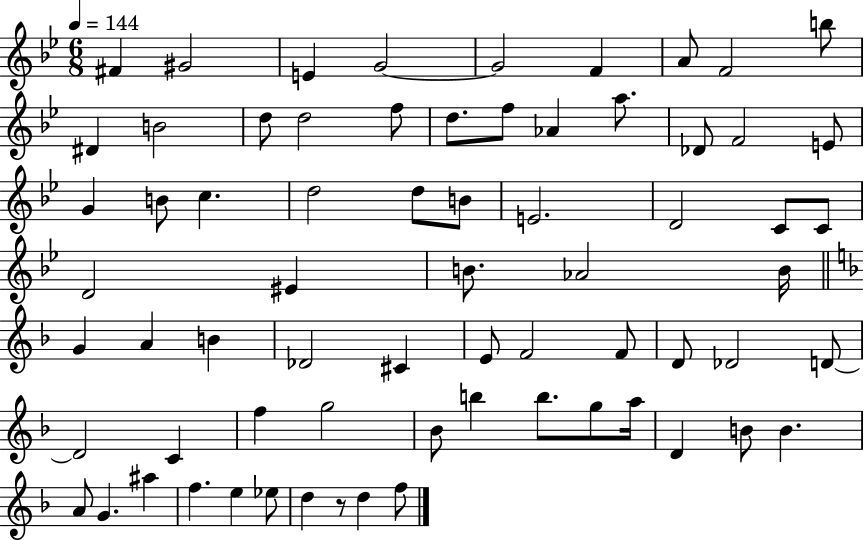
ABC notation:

X:1
T:
M:6/8
L:1/8
Q:1/4=144
K:Bb
^F2 ^G4 | =E2 G4- | G4 F2 | A F4 =b |
^D2 =B4 | d d4 f | d3/2 f _A2 =a3/2 | _D F4 =E |
G2 =B c3 | d4 d =B | =E6 | D4 C C |
D4 ^E2 | =B3/2 _A4 =B/2 ||
K:F
G2 A2 =B2 | _D4 ^C2 | E F4 F | D _D4 =D- |
D4 C2 | f2 g4 | B =b2 =b3/2 g a/2 | D2 =B =B3 |
A G3 ^a2 | f3 e2 _e | d2 z d2 f |]